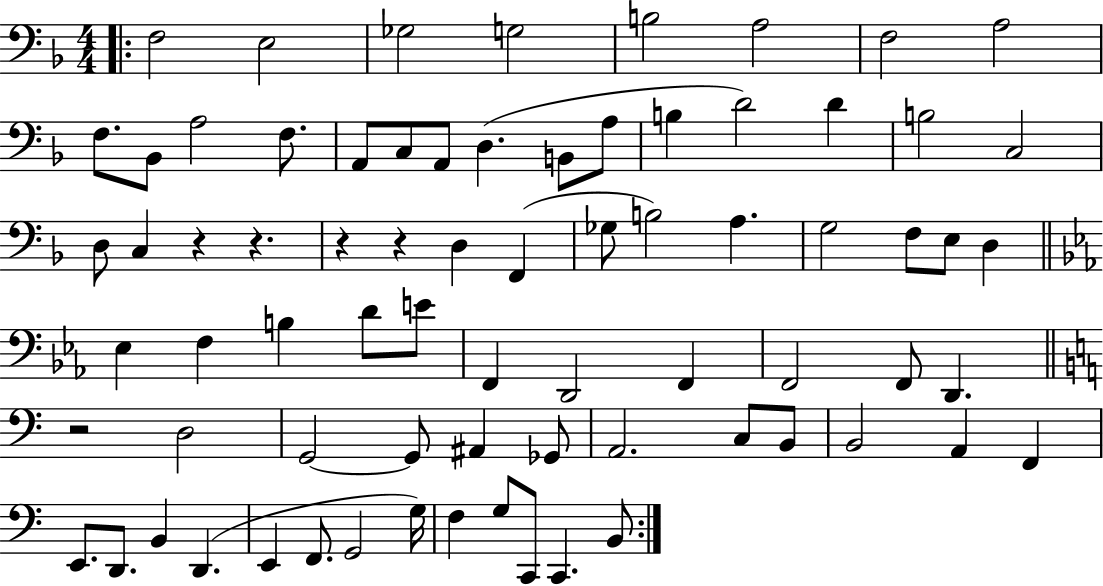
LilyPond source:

{
  \clef bass
  \numericTimeSignature
  \time 4/4
  \key f \major
  \repeat volta 2 { \bar ".|:" f2 e2 | ges2 g2 | b2 a2 | f2 a2 | \break f8. bes,8 a2 f8. | a,8 c8 a,8 d4.( b,8 a8 | b4 d'2) d'4 | b2 c2 | \break d8 c4 r4 r4. | r4 r4 d4 f,4( | ges8 b2) a4. | g2 f8 e8 d4 | \break \bar "||" \break \key c \minor ees4 f4 b4 d'8 e'8 | f,4 d,2 f,4 | f,2 f,8 d,4. | \bar "||" \break \key c \major r2 d2 | g,2~ g,8 ais,4 ges,8 | a,2. c8 b,8 | b,2 a,4 f,4 | \break e,8. d,8. b,4 d,4.( | e,4 f,8. g,2 g16) | f4 g8 c,8 c,4. b,8 | }
}